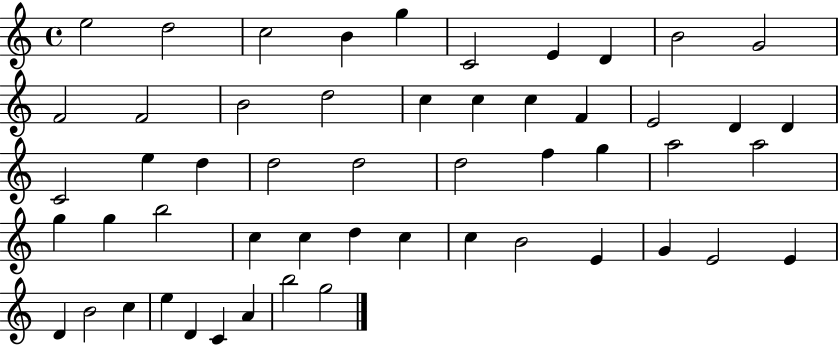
X:1
T:
M:C
L:1/8
K:C
e4 d4 | c4 B2 g2 | C4 E2 D2 | B4 G4 |
F4 F4 | B4 d4 | c2 c2 c2 F2 | E4 D2 D2 |
C4 e2 d2 | d4 d4 | d4 f2 g2 | a4 a4 |
g2 g2 b4 | c2 c2 d2 c2 | c2 B4 E2 | G2 E4 E2 |
D2 B4 c2 | e2 D2 C2 A2 | b4 g4 |]